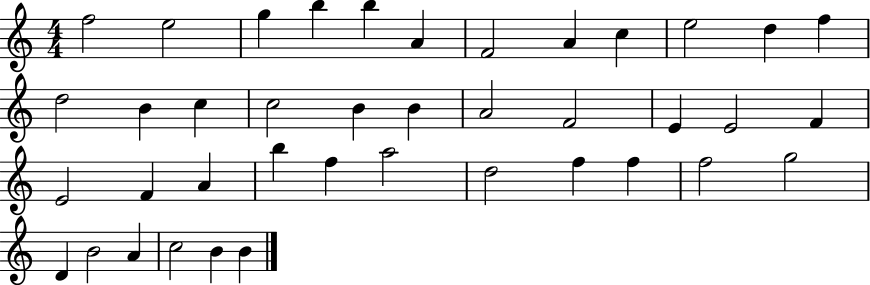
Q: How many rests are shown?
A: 0